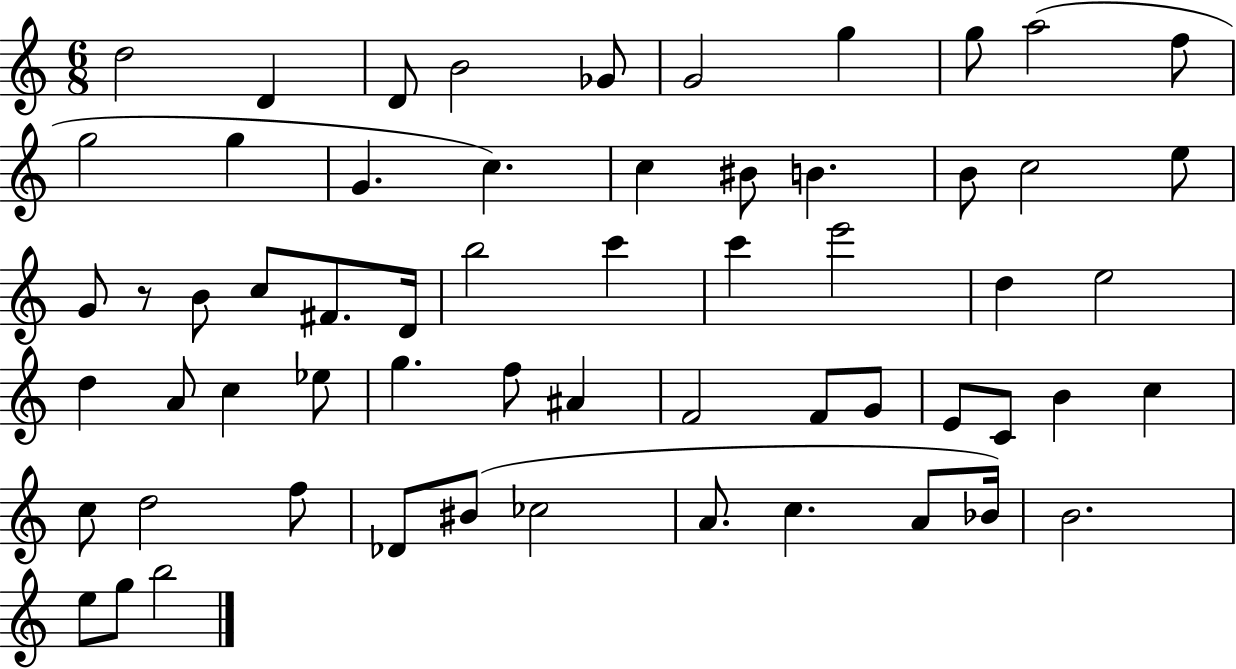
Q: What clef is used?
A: treble